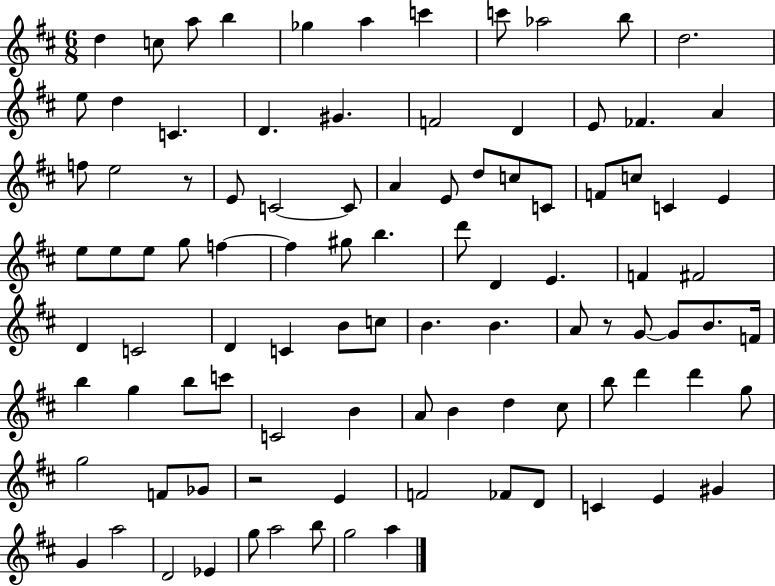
D5/q C5/e A5/e B5/q Gb5/q A5/q C6/q C6/e Ab5/h B5/e D5/h. E5/e D5/q C4/q. D4/q. G#4/q. F4/h D4/q E4/e Fb4/q. A4/q F5/e E5/h R/e E4/e C4/h C4/e A4/q E4/e D5/e C5/e C4/e F4/e C5/e C4/q E4/q E5/e E5/e E5/e G5/e F5/q F5/q G#5/e B5/q. D6/e D4/q E4/q. F4/q F#4/h D4/q C4/h D4/q C4/q B4/e C5/e B4/q. B4/q. A4/e R/e G4/e G4/e B4/e. F4/s B5/q G5/q B5/e C6/e C4/h B4/q A4/e B4/q D5/q C#5/e B5/e D6/q D6/q G5/e G5/h F4/e Gb4/e R/h E4/q F4/h Fb4/e D4/e C4/q E4/q G#4/q G4/q A5/h D4/h Eb4/q G5/e A5/h B5/e G5/h A5/q